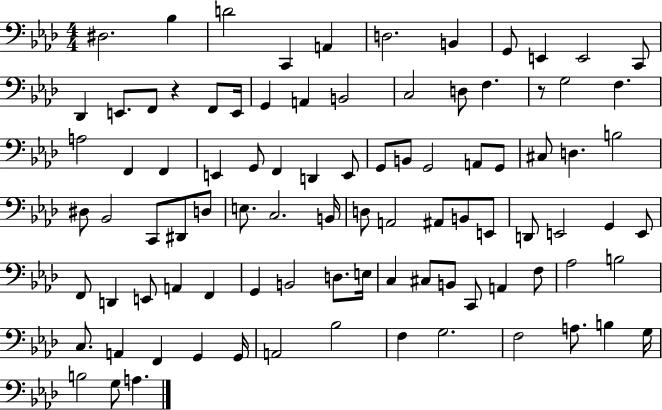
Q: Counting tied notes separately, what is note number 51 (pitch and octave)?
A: A#2